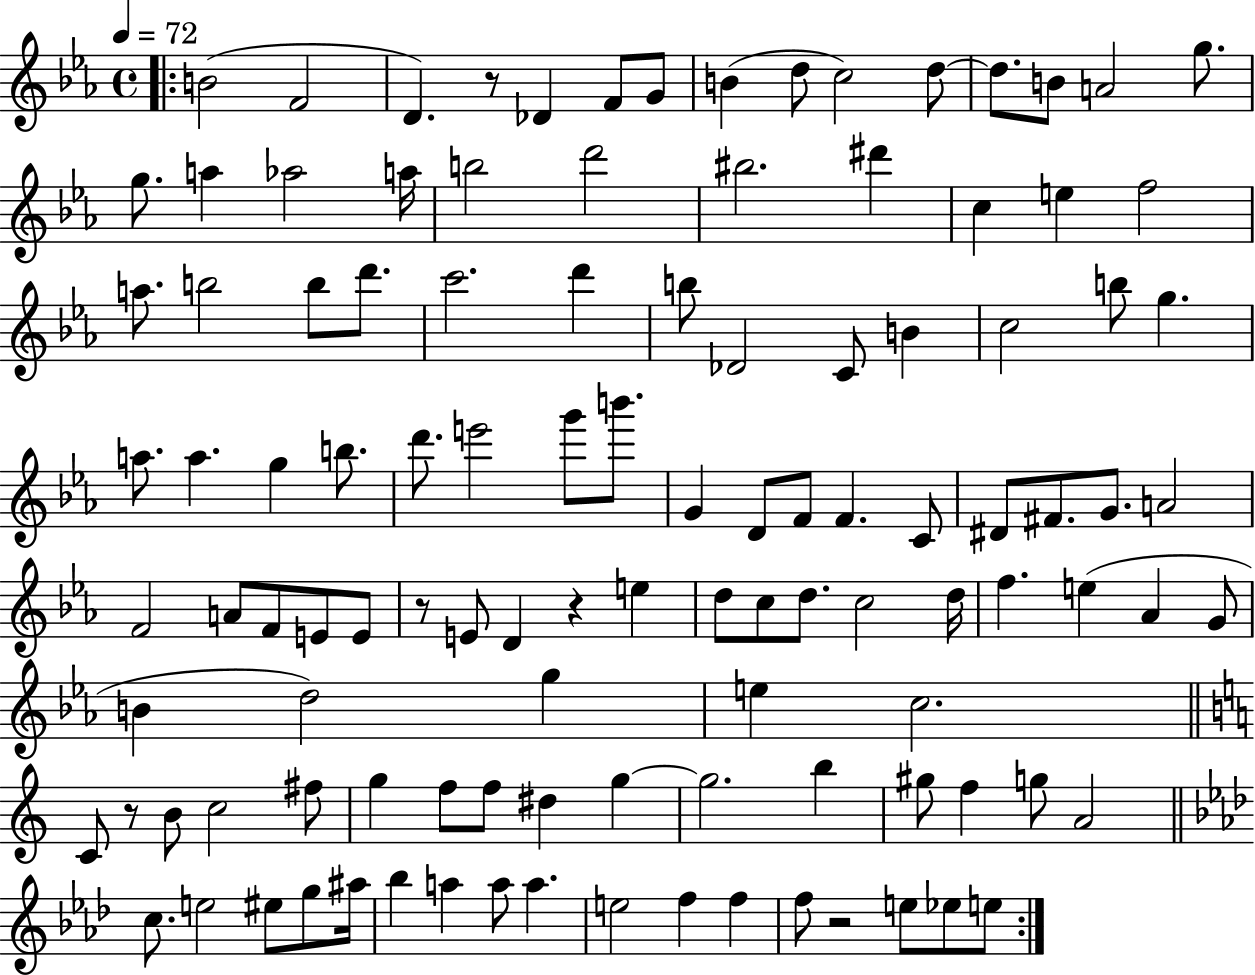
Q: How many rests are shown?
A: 5